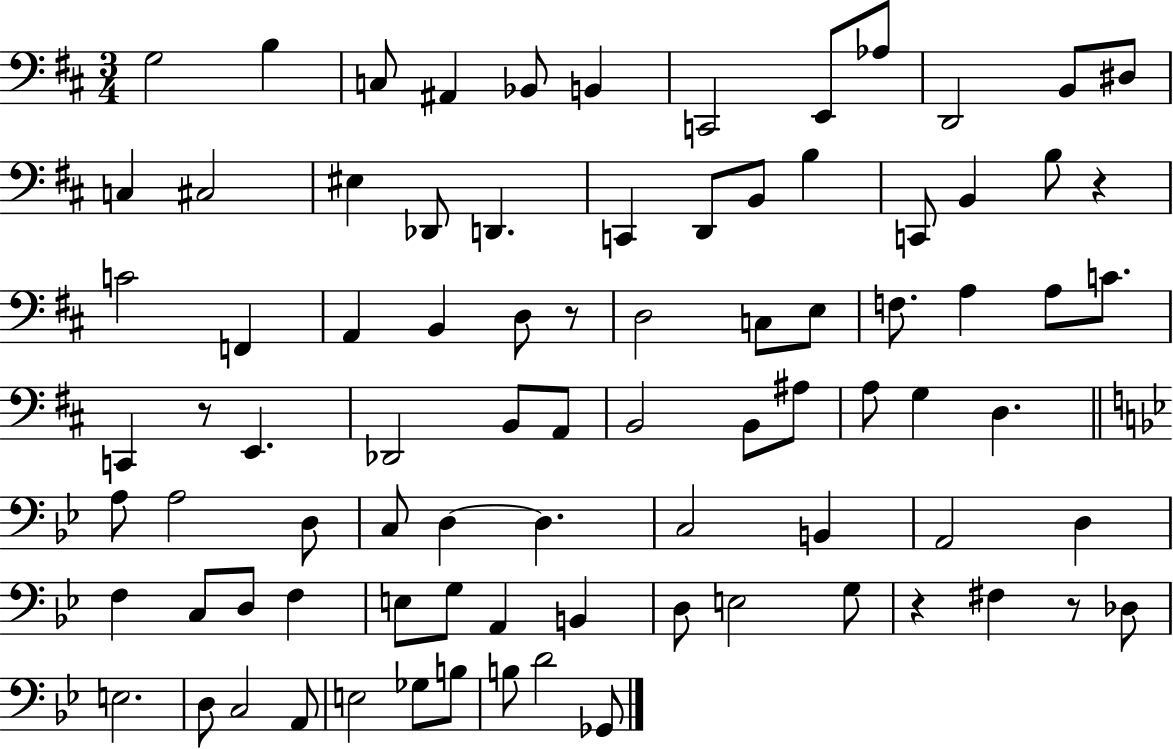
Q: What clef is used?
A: bass